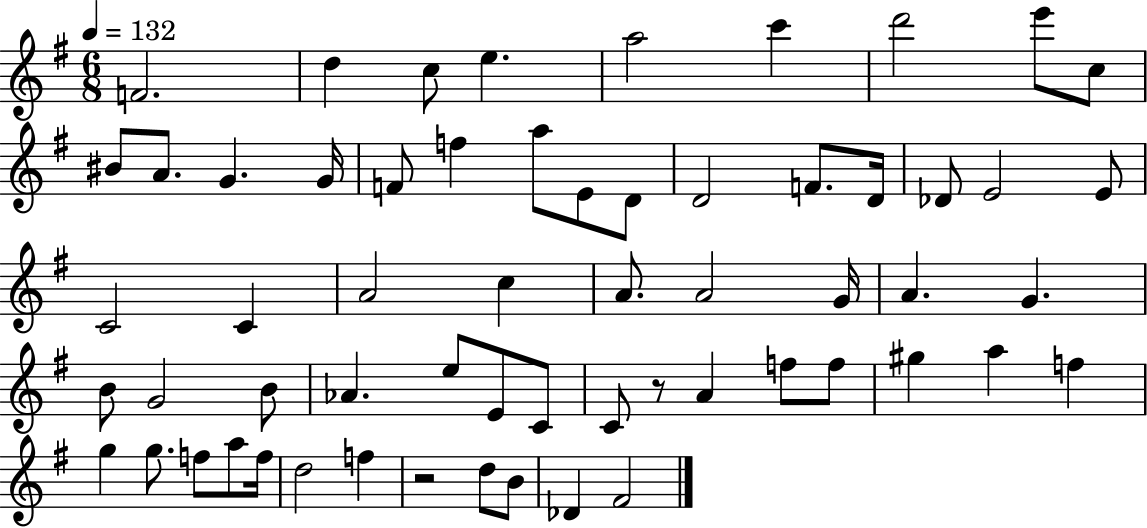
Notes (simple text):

F4/h. D5/q C5/e E5/q. A5/h C6/q D6/h E6/e C5/e B#4/e A4/e. G4/q. G4/s F4/e F5/q A5/e E4/e D4/e D4/h F4/e. D4/s Db4/e E4/h E4/e C4/h C4/q A4/h C5/q A4/e. A4/h G4/s A4/q. G4/q. B4/e G4/h B4/e Ab4/q. E5/e E4/e C4/e C4/e R/e A4/q F5/e F5/e G#5/q A5/q F5/q G5/q G5/e. F5/e A5/e F5/s D5/h F5/q R/h D5/e B4/e Db4/q F#4/h